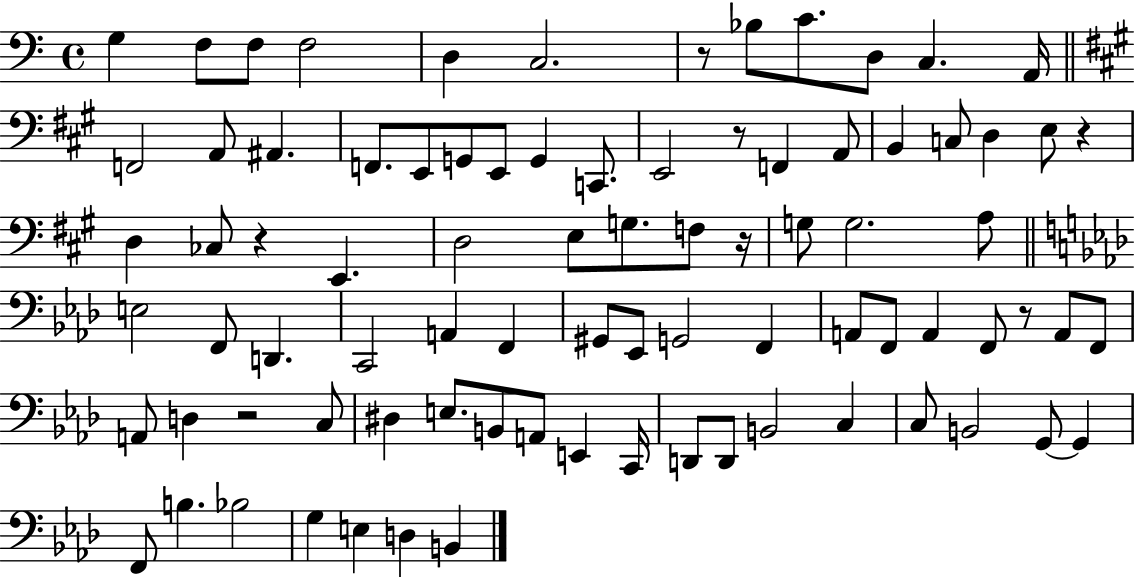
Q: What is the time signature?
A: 4/4